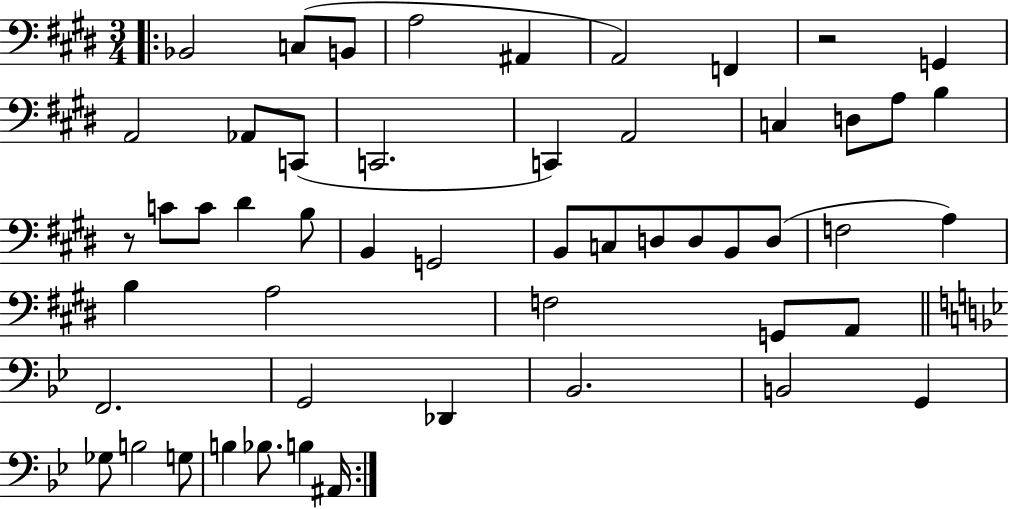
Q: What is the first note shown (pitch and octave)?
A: Bb2